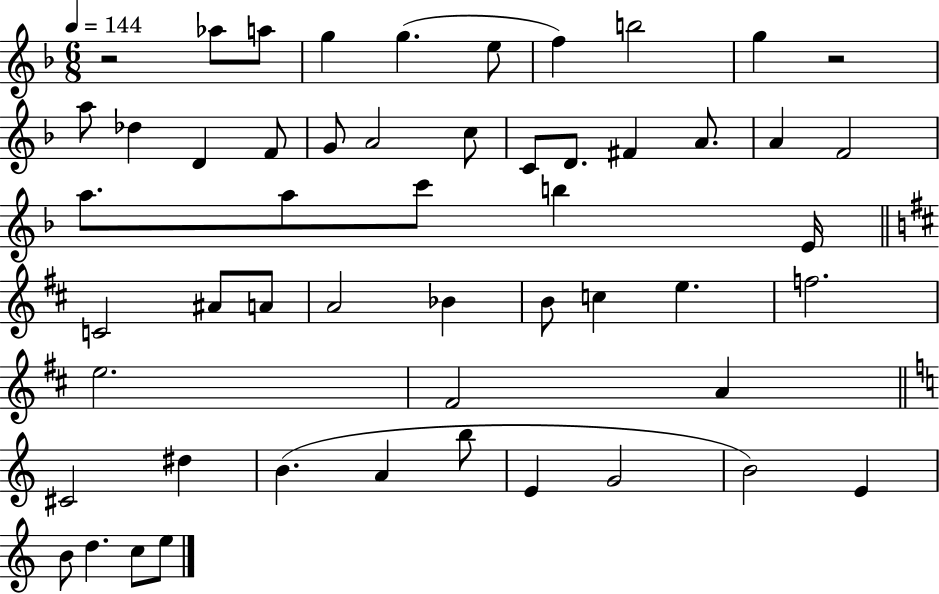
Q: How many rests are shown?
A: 2